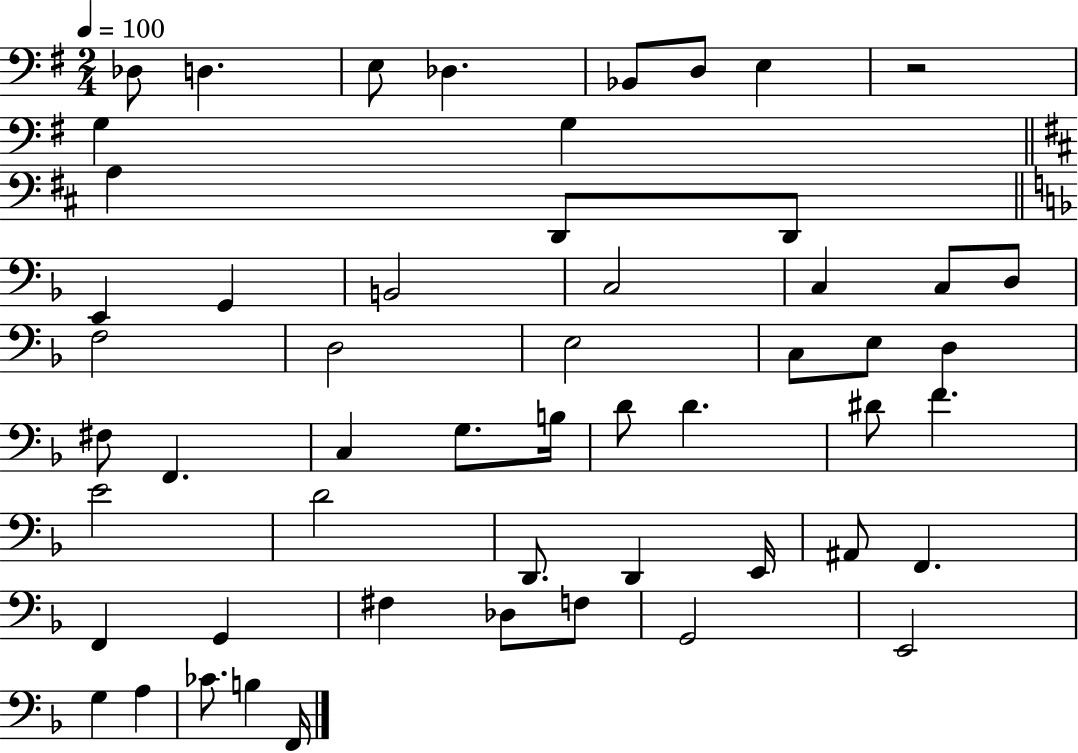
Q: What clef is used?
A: bass